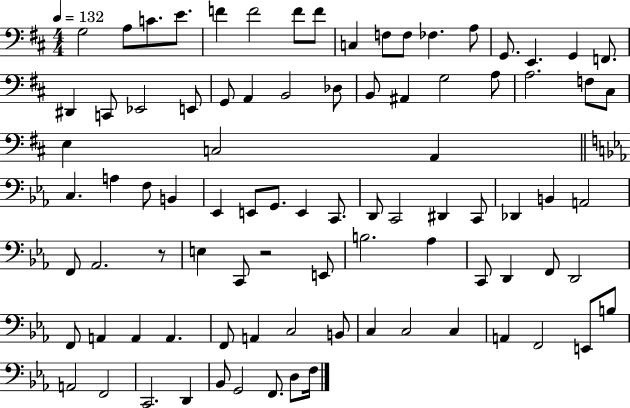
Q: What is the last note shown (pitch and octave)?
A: F3